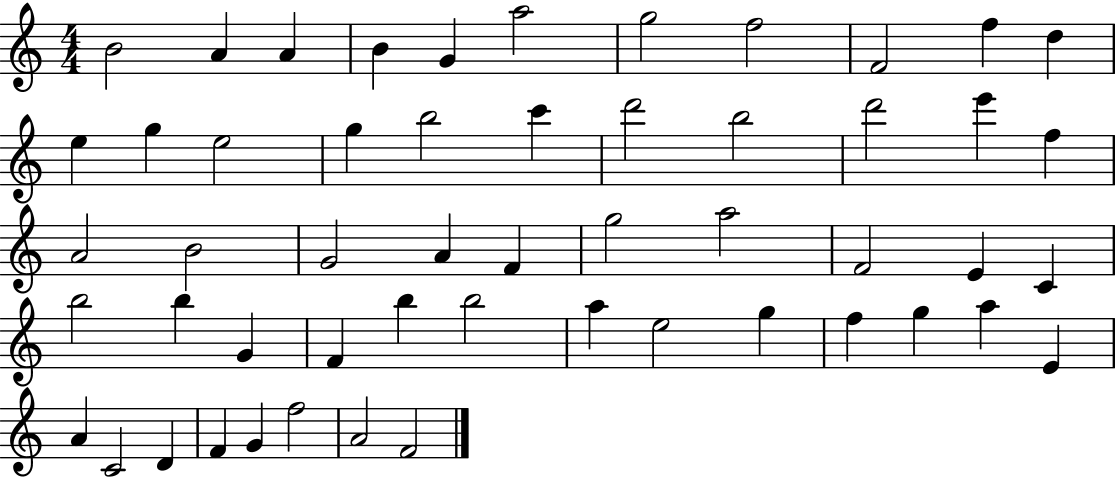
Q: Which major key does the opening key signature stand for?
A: C major